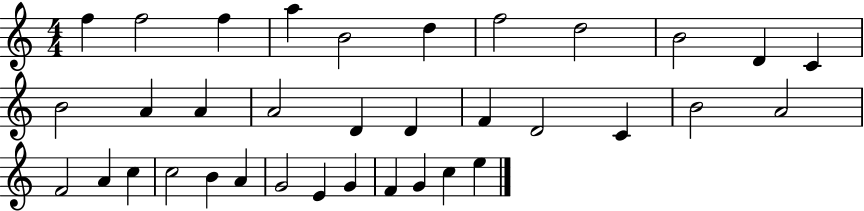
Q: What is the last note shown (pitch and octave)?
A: E5